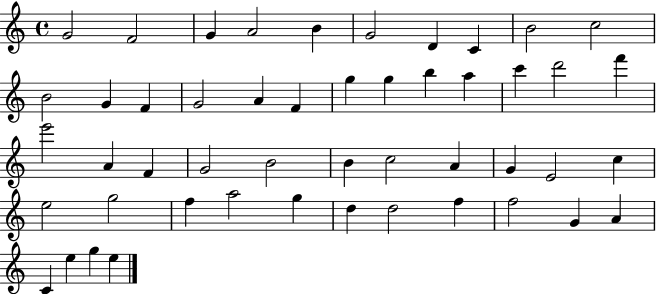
X:1
T:
M:C
L:1/8
K:C
G4 F4 | G2 A4 B2 | G4 D2 C2 | B4 c4 |
B4 G2 F2 | G4 A2 F2 | g2 g2 b2 a2 | c'2 d'4 f'2 |
e'4 A2 F2 | G4 B4 | B2 c4 A2 | G2 E4 c2 |
e4 g4 | f2 a4 g2 | d2 d4 f2 | f4 G2 A2 |
C2 e2 g2 e2 |]